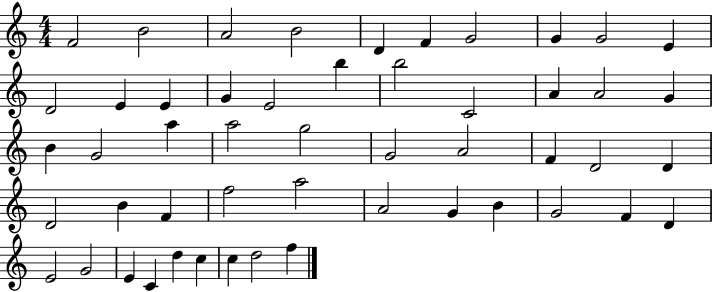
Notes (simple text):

F4/h B4/h A4/h B4/h D4/q F4/q G4/h G4/q G4/h E4/q D4/h E4/q E4/q G4/q E4/h B5/q B5/h C4/h A4/q A4/h G4/q B4/q G4/h A5/q A5/h G5/h G4/h A4/h F4/q D4/h D4/q D4/h B4/q F4/q F5/h A5/h A4/h G4/q B4/q G4/h F4/q D4/q E4/h G4/h E4/q C4/q D5/q C5/q C5/q D5/h F5/q